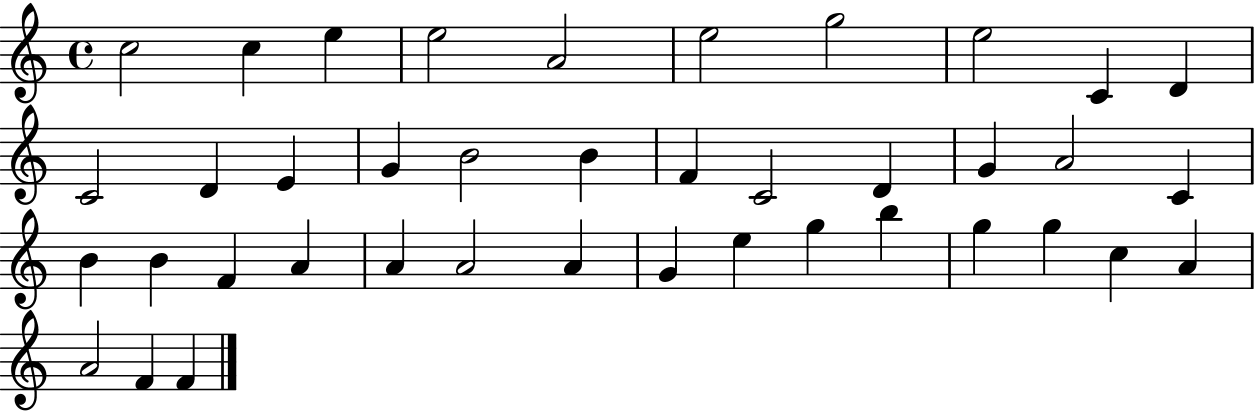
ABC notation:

X:1
T:
M:C
L:1/8
K:C
c4 c2 e2 | e4 A4 | e4 g4 | e4 C2 D2 |
C4 D2 E2 | G2 B4 B2 | F2 C4 D2 | G2 A4 C2 |
B2 B2 F2 A2 | A2 A4 A2 | G2 e2 g2 b2 | g2 g2 c2 A2 |
A4 F2 F2 |]